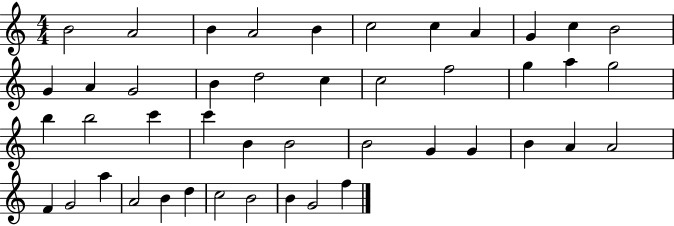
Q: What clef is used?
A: treble